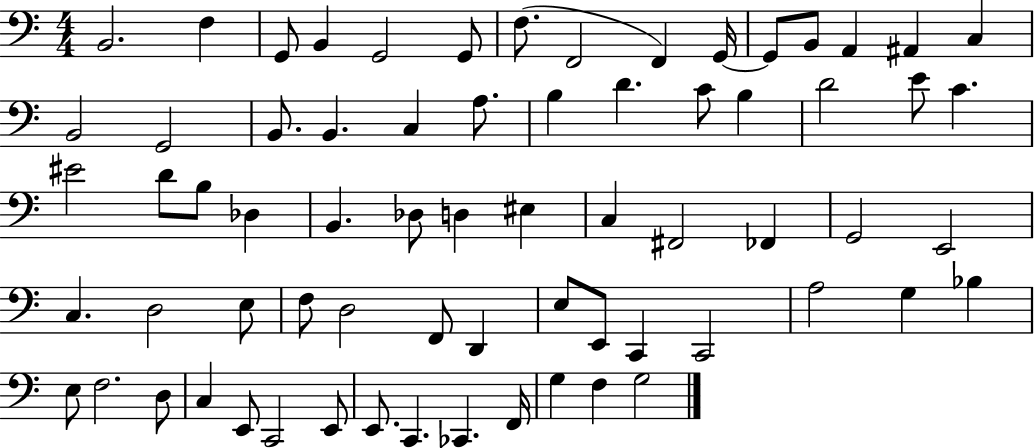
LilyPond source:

{
  \clef bass
  \numericTimeSignature
  \time 4/4
  \key c \major
  b,2. f4 | g,8 b,4 g,2 g,8 | f8.( f,2 f,4) g,16~ | g,8 b,8 a,4 ais,4 c4 | \break b,2 g,2 | b,8. b,4. c4 a8. | b4 d'4. c'8 b4 | d'2 e'8 c'4. | \break eis'2 d'8 b8 des4 | b,4. des8 d4 eis4 | c4 fis,2 fes,4 | g,2 e,2 | \break c4. d2 e8 | f8 d2 f,8 d,4 | e8 e,8 c,4 c,2 | a2 g4 bes4 | \break e8 f2. d8 | c4 e,8 c,2 e,8 | e,8. c,4. ces,4. f,16 | g4 f4 g2 | \break \bar "|."
}